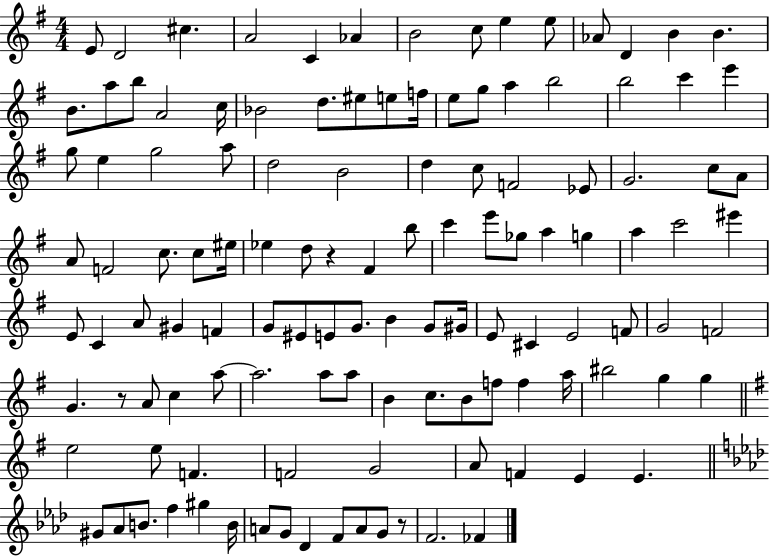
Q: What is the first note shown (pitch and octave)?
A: E4